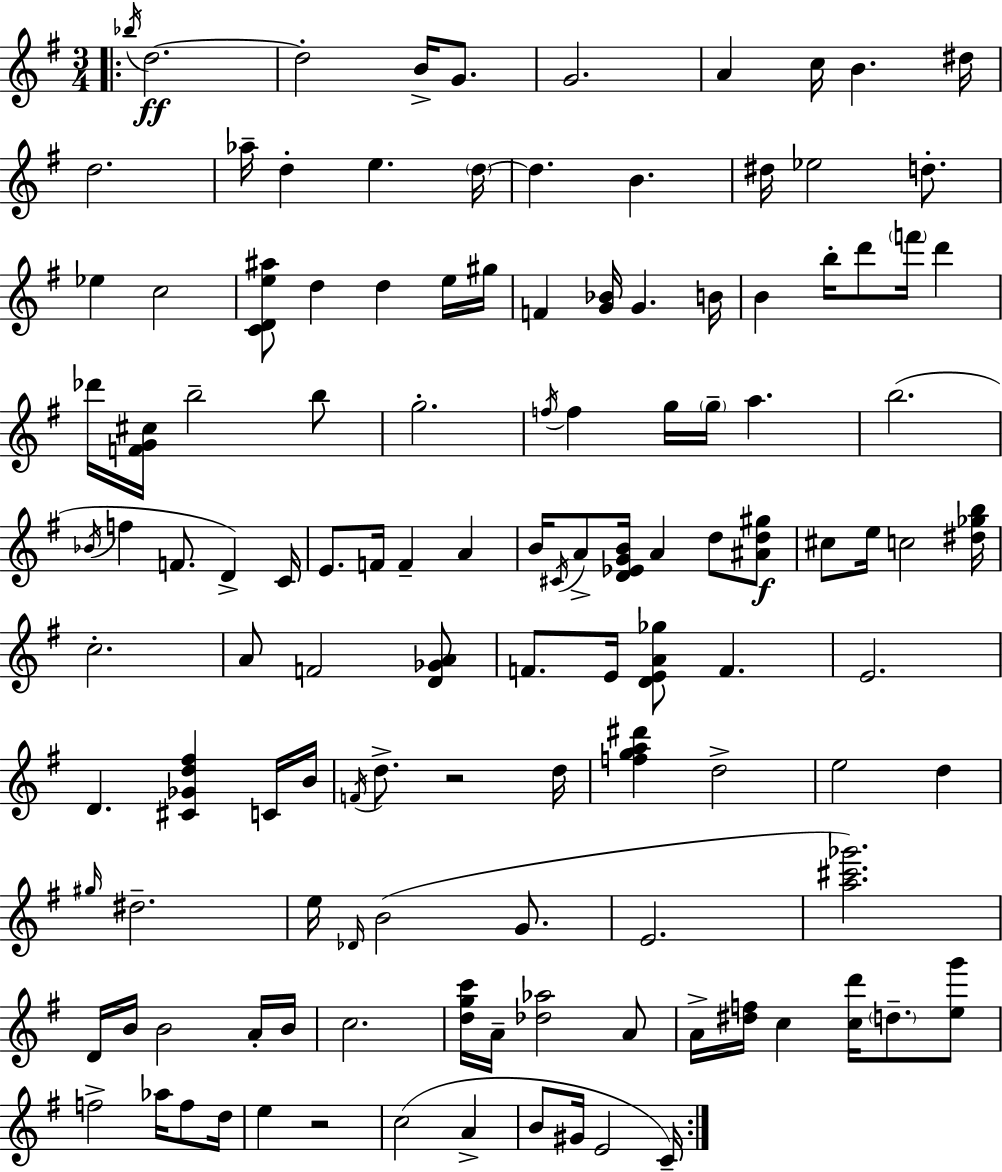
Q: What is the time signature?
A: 3/4